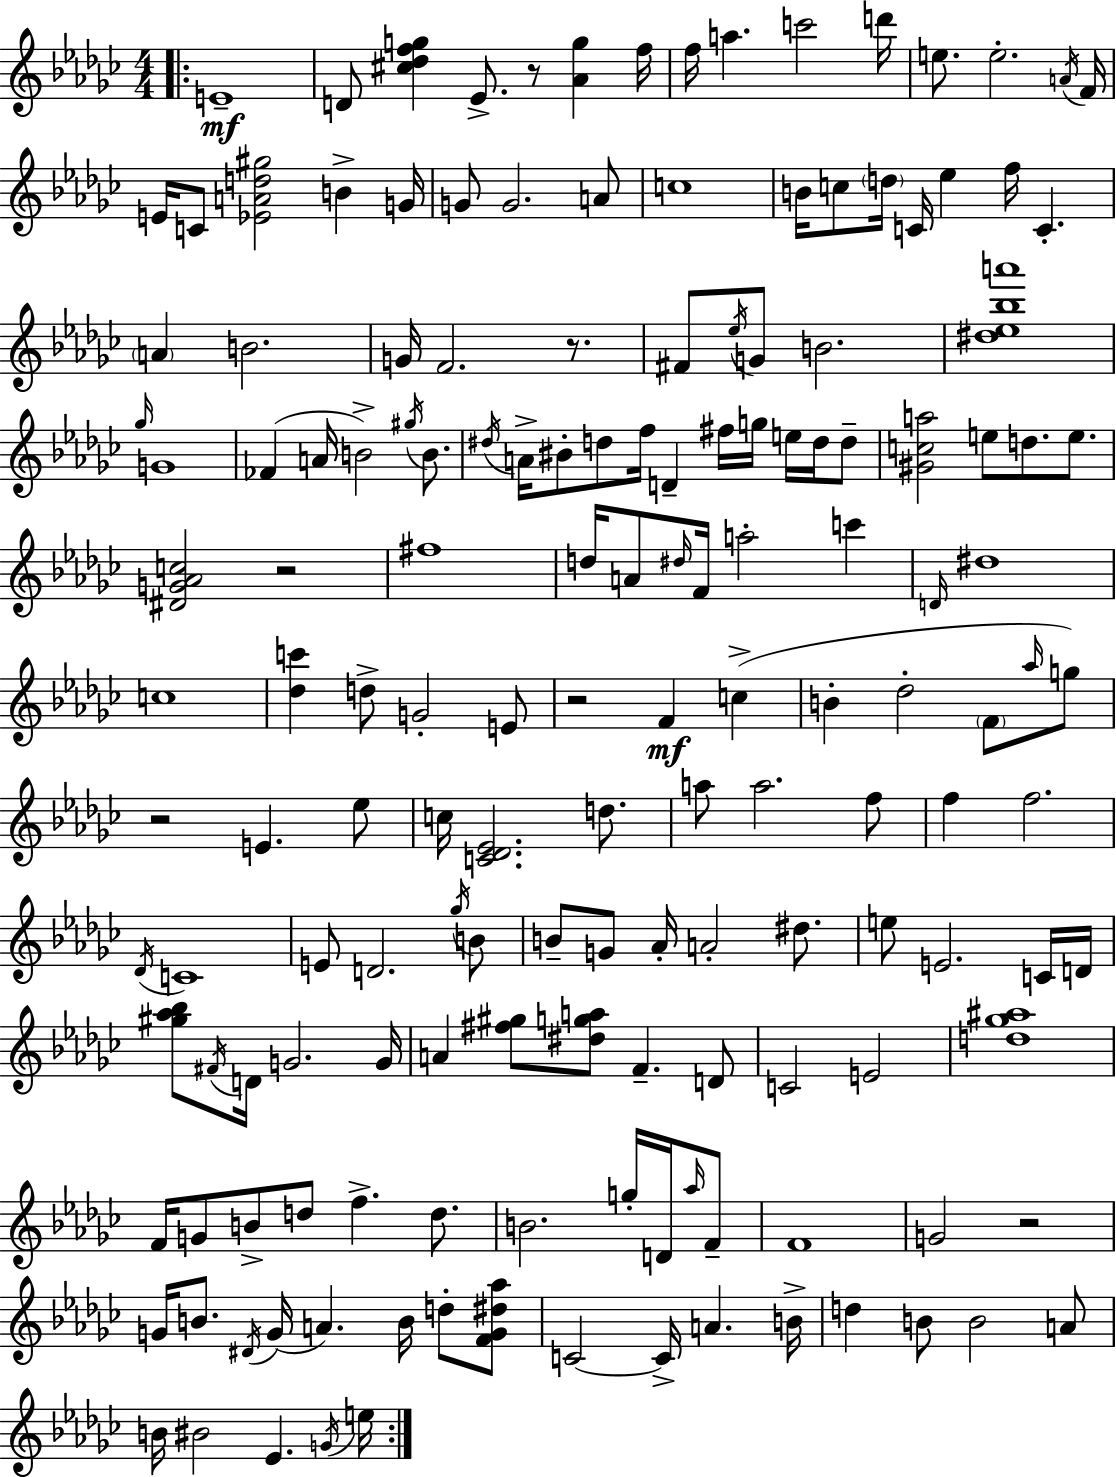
X:1
T:
M:4/4
L:1/8
K:Ebm
|: !mf!!tenuto!=E8 | =D [^c_df=g]2 !accent!E3/2 z [A=g]2 f/2 | f/2 =a3 =c'4 =d'/2 | =e3/2 .=e6 {/=A/2} F/2 |
=E/2 =C [_E=A=d^g]4 !accent!=B2 =G/2 | =G =G6 =A | =c8 | =B/2 =c =d/2 =C/2 e2 f/2 .=C3 |
=A2 =B6 | =G/2 F6 z3/2 | ^F {/e/2} =G =B6 | [^deb=a']8 |
{g/2} =G8 | (_F2 =A/2 !accent!=B4) {/^g/2} =B3/2 | {/^d/2} !accent!=A/2 .^B =d f/2 !tenuto!=D2 ^f/2 =g/2 =e/2 =d/2 !tenuto!=d | [^G=c=a]4 =e =d3/2 =e3/2 |
[^D=GA=c]4 z4 | ^f8 | =d/2 =A {^d/2} F/2 .=a4 =c'2 | {=D/2} ^d8 |
=c8 | [d=c']2 !accent!=d .=G4 =E | z4 !mf!F2 (!accent!=c2 | .=B2 .d4 F {a/2} =g) |
z4 =E3 _e | =c/2 [=CDE]6 =d3/2 | =a =a6 f | f2 f6 |
{/D/2} =C8 | =E =D6 {/g/2} =B | !tenuto!=B =G .A/2 .=A4 ^d3/2 | =e =E6 =C/2 =D/2 |
[^gab] {/^F/2} =D/2 =G6 =G/2 | =A2 [^f^g] [^d=g=a] !tenuto!=F3 =D | =C4 =E4 | [=dg^a]8 |
F/2 =G !accent!=B =d !accent!f3 =d3/2 | =B6 .=g/2 =D/2 {a/2} !tenuto!F | F8 | =G4 z4 |
=G/2 =B3/2 {/^D/2} (=G/2 =A3) =B/2 .=d [F=G^d_a] | =C4- !accent!=C/2 =A3 !accent!=B/2 | =d2 =B =B4 =A | =B/2 ^B4 E3 {/=G/2} =e/2 :|